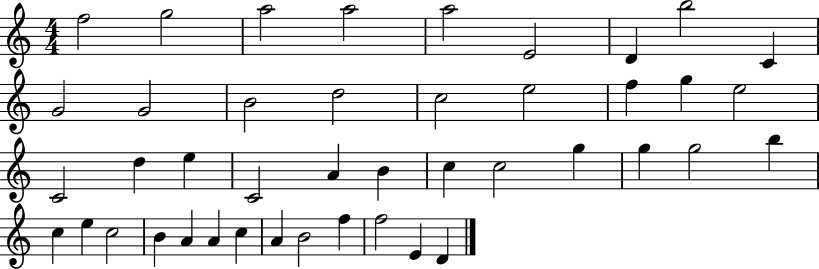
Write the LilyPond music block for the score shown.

{
  \clef treble
  \numericTimeSignature
  \time 4/4
  \key c \major
  f''2 g''2 | a''2 a''2 | a''2 e'2 | d'4 b''2 c'4 | \break g'2 g'2 | b'2 d''2 | c''2 e''2 | f''4 g''4 e''2 | \break c'2 d''4 e''4 | c'2 a'4 b'4 | c''4 c''2 g''4 | g''4 g''2 b''4 | \break c''4 e''4 c''2 | b'4 a'4 a'4 c''4 | a'4 b'2 f''4 | f''2 e'4 d'4 | \break \bar "|."
}